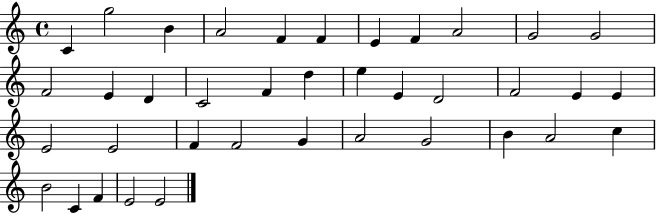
C4/q G5/h B4/q A4/h F4/q F4/q E4/q F4/q A4/h G4/h G4/h F4/h E4/q D4/q C4/h F4/q D5/q E5/q E4/q D4/h F4/h E4/q E4/q E4/h E4/h F4/q F4/h G4/q A4/h G4/h B4/q A4/h C5/q B4/h C4/q F4/q E4/h E4/h